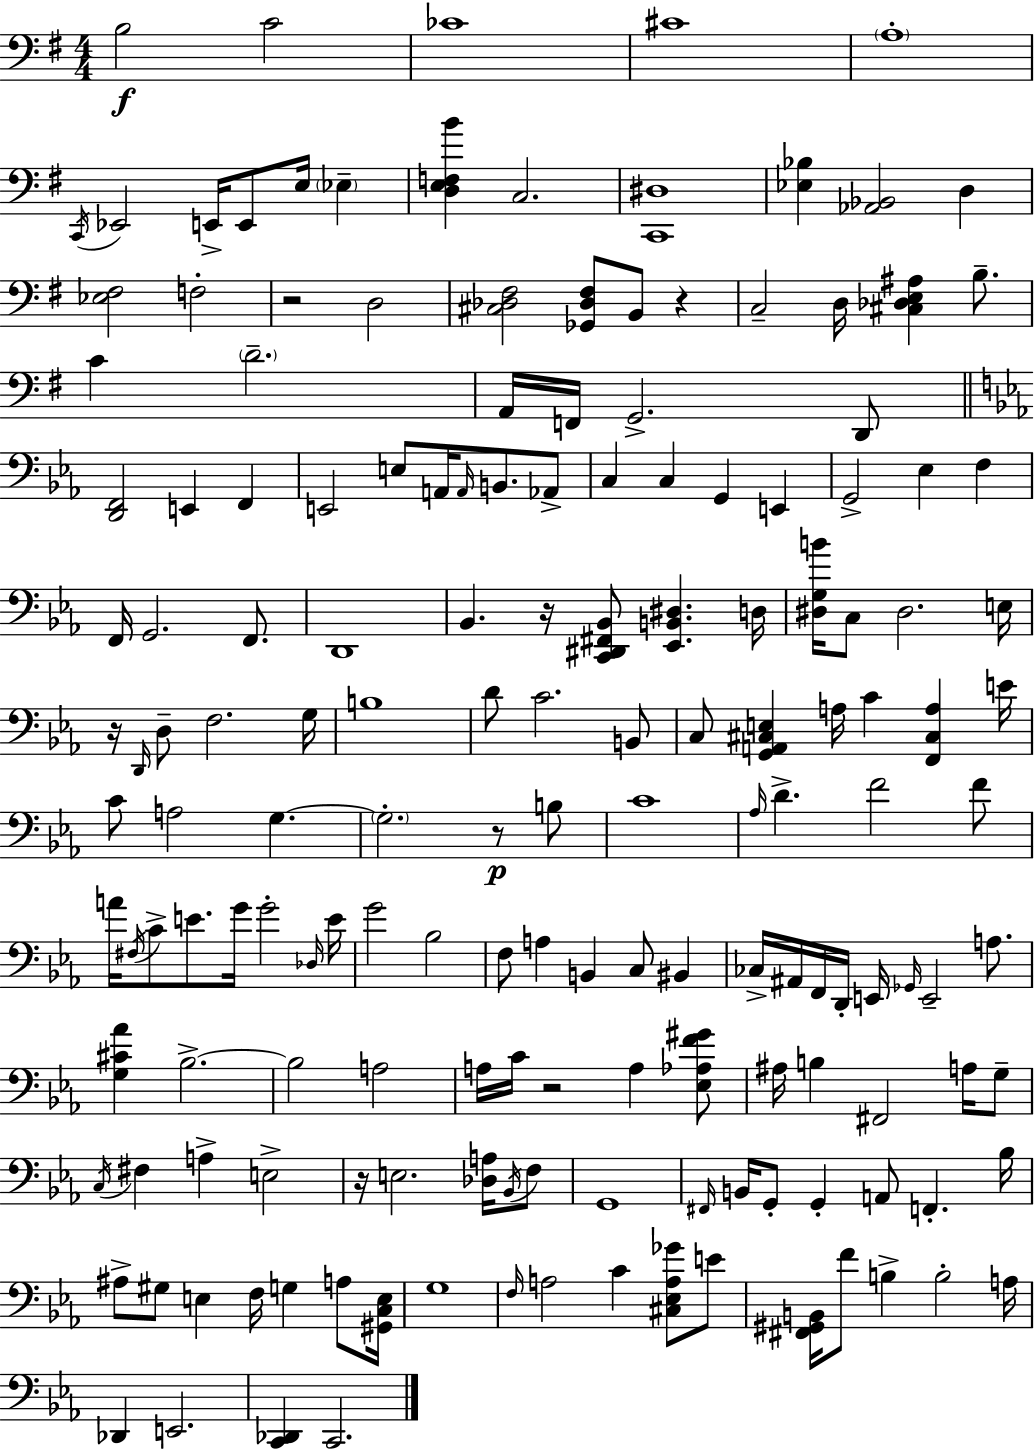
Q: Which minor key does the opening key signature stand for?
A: E minor